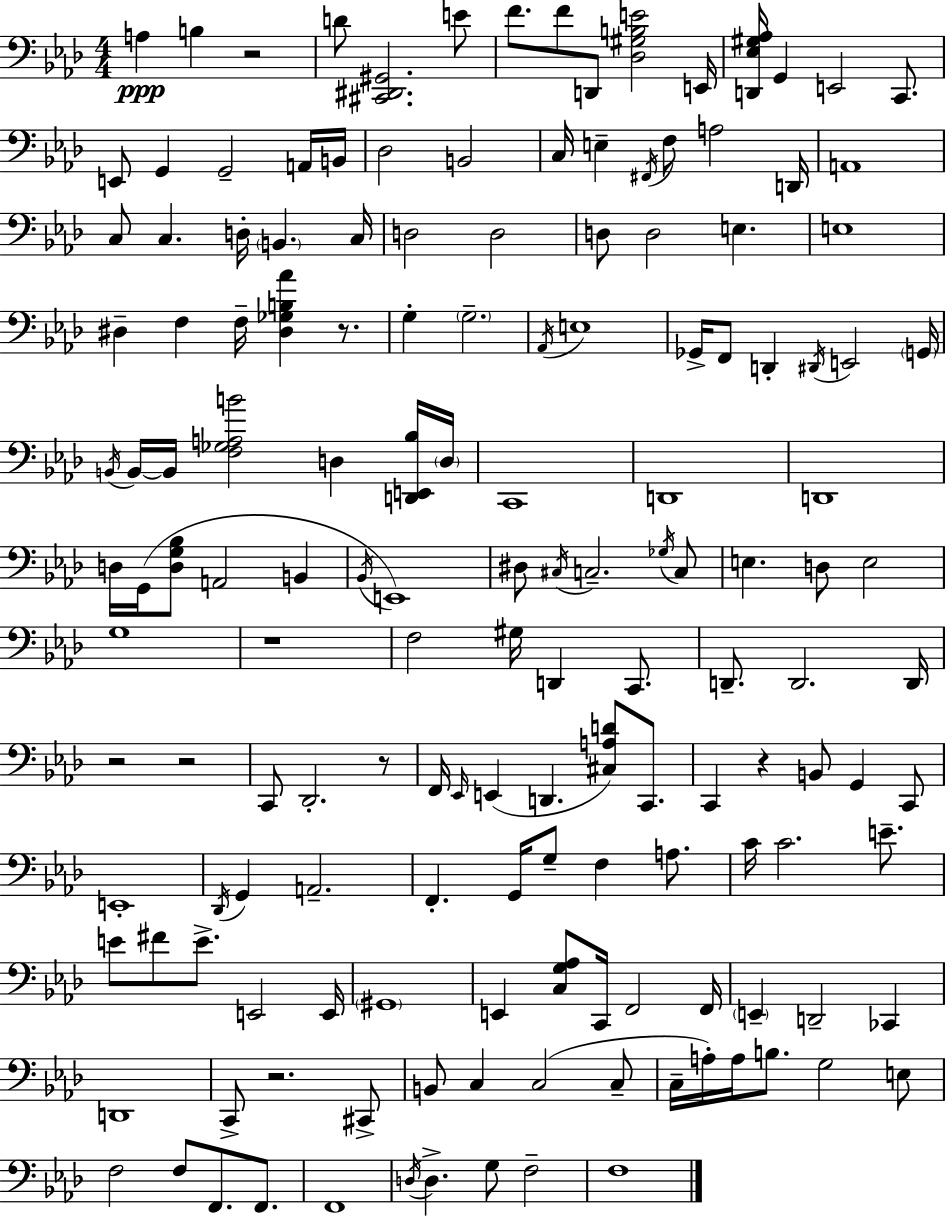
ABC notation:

X:1
T:
M:4/4
L:1/8
K:Fm clef=bass
!ppp!=A,2 =B,2 z4 | =D [^C,,^D,,^G,,]6 =E | F3/2 F =D,, [_D,^G,=B,=E]4 =E,,/2 | [=D,,E,^G,A,]/2 =G,,2 =E,,4 C,,3/2 |
=E,, G,,2 !tenuto!G,,4 =A,,/2 =B,,/2 | D,4 =B,,4 | C,/2 !tenuto!=E,2 {/^F,,/2} =F, =A,4 =D,,/2 | =A,,8 |
C, C,3 .=D,/2 =B,,3 C,/2 | =D,4 =D,4 | =D, =D,4 =E,3 | =E,8 |
!tenuto!^D,2 F,2 !tenuto!F,/2 [^D,_G,=B,A]2 z3/2 | .G,2 !tenuto!G,6 | {/A,,/2} =E,8 | !accent!_G,,/2 F,, .=D,,2 {/^D,,/2} =E,,4 =G,,/2 |
{/=B,,/2} =B,,/2- =B,,/2 [F,_G,=A,=B]4 =D,2 [=D,,=E,,_B,]/2 =D,/2 | C,,8 | =D,,8 | =D,,8 |
=D,/2 (G,,/2 [=D,G,B,] =A,,4 =B,,2 | {/B,,/2} =E,,8) | ^D, {/^C,/2} !tenuto!=C,6 {/_G,/2} =C, | =E,3 =D, =E,4 |
G,8 | z8 | F,4 ^G,/2 =D,,2 C,,3/2 | !tenuto!=D,,3/2 =D,,6 =D,,/2 |
z4 z4 | C,, .D,,6 z | F,,/2 {E,,/2} (=E,,2 =D,,3 [^C,=A,=D]) =C,,3/2 | C,,2 z2 =B,, G,,2 C,, |
.=E,,8 | {/D,,/2} G,,2 !tenuto!=A,,6 | .F,,3 G,,/2 !tenuto!G, F,2 =A,3/2 | C/2 C6 !tenuto!=E3/2 |
=E ^F !accent!=E3/2 =E,,4 =E,,/2 | ^G,,8 | =E,,2 [C,G,A,] C,,/2 F,,4 F,,/2 | !tenuto!=E,,2 !tenuto!=D,,4 _C,,2 |
=D,,8 | !accent!C,, z6 !accent!^C,, | =B,, C,2 (C,4 !tenuto!C, | !tenuto!C,/2 .=A,/2) =A,/2 =B,3/2 G,4 =E, |
F,4 F, F,,3/2 F,,3/2 | F,,8 | {/=D,/2} !accent!=D,3 G, !tenuto!F,4 | F,8 |]